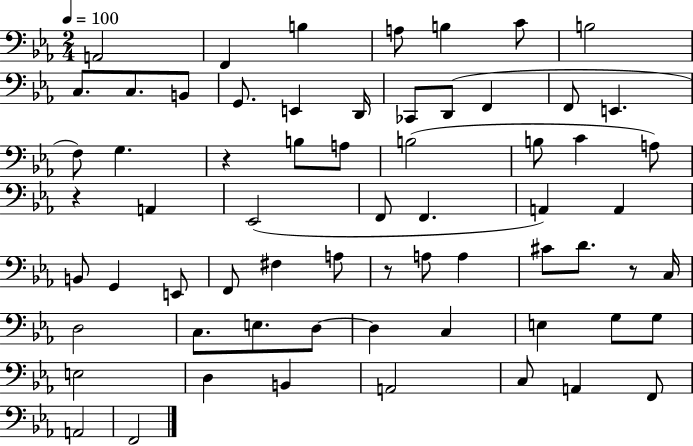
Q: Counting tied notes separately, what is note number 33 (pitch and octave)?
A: B2